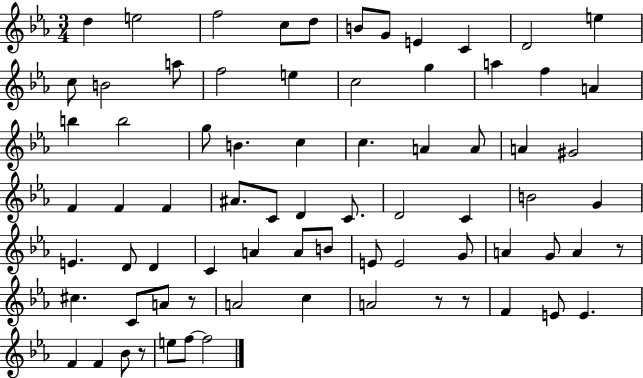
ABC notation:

X:1
T:
M:3/4
L:1/8
K:Eb
d2 =e4 | f4 c d | =B G =E2 C2 | D4 =e2 |
c =B4 =a | f4 =e2 | c4 g2 | =a2 f2 =A2 |
=b2 =b4 | g =B3 c2 | c3 =A2 =A | =A2 ^G4 |
F2 F2 F2 | ^A3/2 C D2 C3/2 | D4 C2 | =B4 G2 |
=E3 D D2 | C2 =A2 =A =B | =E =E4 G | =A2 G =A2 z |
^c3 =C =A z | =A4 c2 | =A4 z z | F2 =E =E3 |
F2 F2 B z | =e f- f4 |]